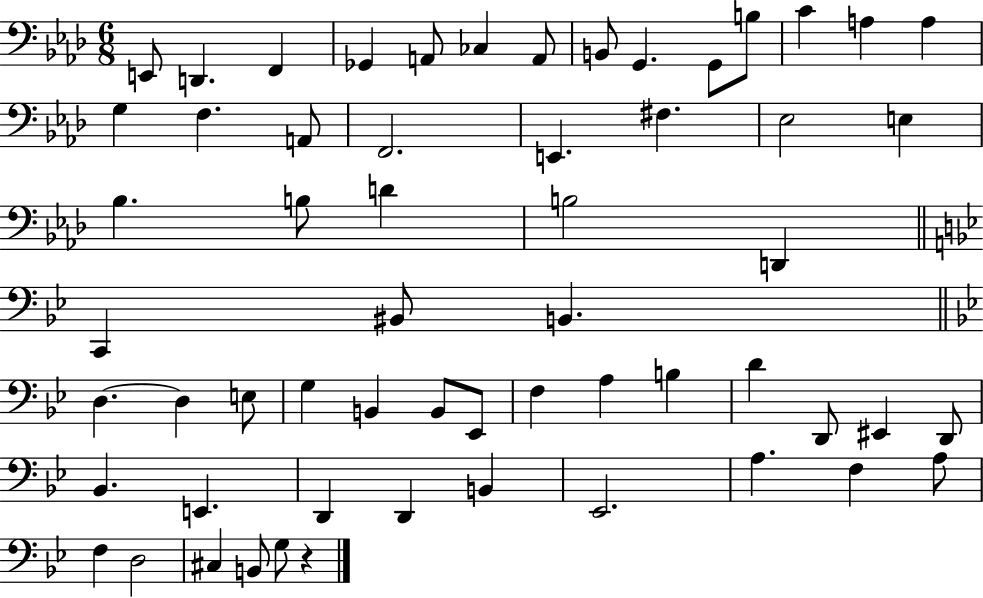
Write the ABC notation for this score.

X:1
T:
M:6/8
L:1/8
K:Ab clef=bass
=E,, =D,,3 F,,2 | _G,,2 =A,, _C,2 =A,, | =B,, G,,3 G,, =B, | C2 =A,2 =A,2 |
G,2 F,3 =A,, | F,,6 | =E,,3 ^F,3 | E,4 =E,2 |
B,3 =B, =D2 | =B,4 =D,,2 ||
K:Gm clef=bass
C,,2 ^B,, =B,,3 ||
K:Bb clef=bass
D,3- D,2 =E, | G,2 =B,,2 =B,, E,, | F,2 A,2 =B,2 | D2 D,, ^E,,2 D,, |
B,,3 =E,,3 | D,,2 D,,2 =B,,2 | E,,6 | A,3 F,2 A, |
F,2 D,4 | ^C,2 =B,, G, z2 |]